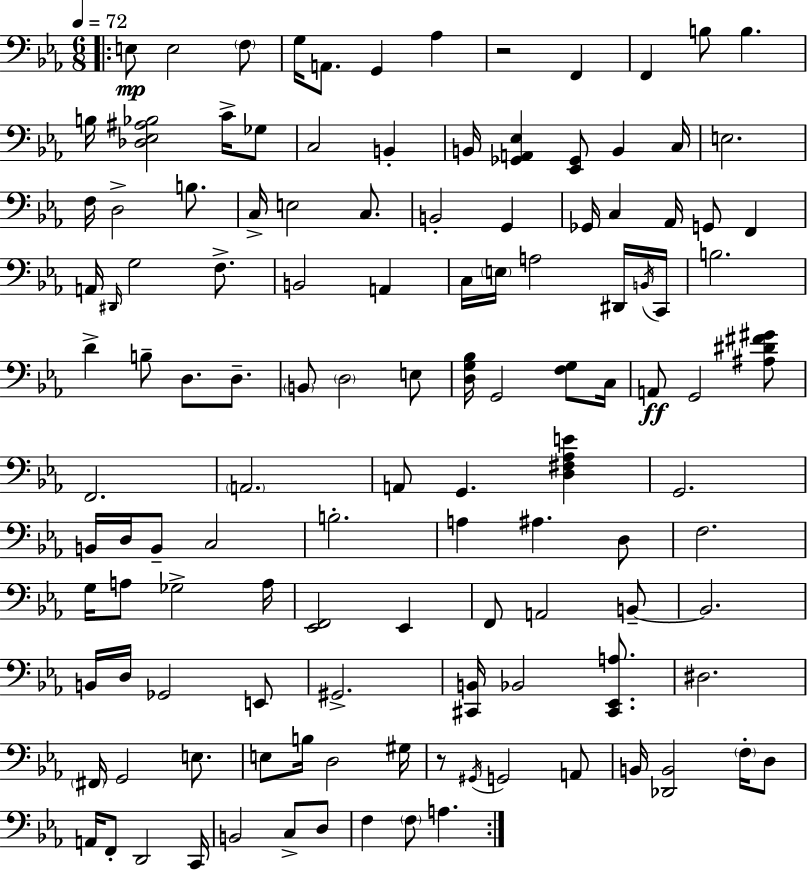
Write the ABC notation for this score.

X:1
T:
M:6/8
L:1/8
Q:1/4=72
K:Cm clef=bass
|: !mp!=E, =E,4 F, | G,/2 =A,,3/2 G,,2 _A,2 | z4 F,,2 | F,,2 =B, =B,3 |
=B,/2 [_D,E,^A,_B,]4 !accent!C/2 _G, | C,4 .=B,,2 | =B,,/2 [_G,,=A,,E,]2 [E,,_G,,] =B,,2 C,/2 | =E,6 |
F,/2 !accent!D,4 =B,3/2 | !accent!C,/2 =E,4 C,3/2 | .=B,,4 G,,2 | _G,,/2 C,2 A,,/2 =G,, F,,2 |
=A,,/2 {^D,,/2} G,4 !accent!F,3/2 | =B,,4 =A,,2 | C,/2 =E,/2 =A,4 ^D,,/2 {/=B,,/2} C,,/2 | =B,6 |
!accent!D2 !tenuto!=B, D,3/2 !tenuto!D,3/2 | =B,, D,4 =E, | [D,G,B,]/2 G,,4 [F,G,] C,/2 | !ff!=A,, G,,4 [^A,^D^F^G] |
F,,6 | =A,,6 | =A,, G,,3 [D,^F,_A,=E]2 | G,,6 |
=B,,/2 D,/2 !tenuto!=B,, C,4 | .=B,6 | =A,2 ^A,3 D, | F,6 |
G,/2 =A, !accent!_G,4 =A,/2 | [E,,F,,]4 E,,2 | F,, =A,,4 !tenuto!=B,,- | =B,,6 |
=B,,/2 D,/2 _G,,4 =E,, | !accent!^G,,6 | [^C,,=B,,]/2 _B,,4 [^C,,E,,=A,]3/2 | ^D,6 |
^F,,/2 G,,4 =E,3/2 | =E, =B,/2 D,4 ^G,/2 | z {/^G,,/2} =G,,4 =A,, | =B,,/2 [_D,,=B,,]4 .F,/2 =D, |
=A,,/2 .F,, D,,4 C,,/2 | =B,,4 !accent!C, D, | F,2 F, =A,3 :|